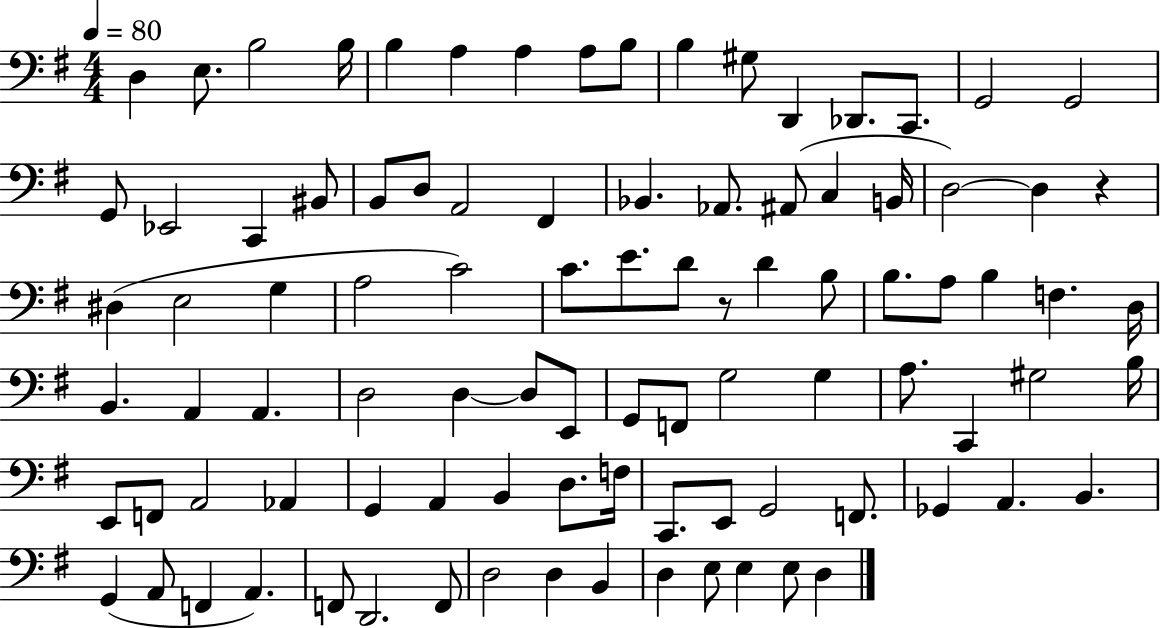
D3/q E3/e. B3/h B3/s B3/q A3/q A3/q A3/e B3/e B3/q G#3/e D2/q Db2/e. C2/e. G2/h G2/h G2/e Eb2/h C2/q B#2/e B2/e D3/e A2/h F#2/q Bb2/q. Ab2/e. A#2/e C3/q B2/s D3/h D3/q R/q D#3/q E3/h G3/q A3/h C4/h C4/e. E4/e. D4/e R/e D4/q B3/e B3/e. A3/e B3/q F3/q. D3/s B2/q. A2/q A2/q. D3/h D3/q D3/e E2/e G2/e F2/e G3/h G3/q A3/e. C2/q G#3/h B3/s E2/e F2/e A2/h Ab2/q G2/q A2/q B2/q D3/e. F3/s C2/e. E2/e G2/h F2/e. Gb2/q A2/q. B2/q. G2/q A2/e F2/q A2/q. F2/e D2/h. F2/e D3/h D3/q B2/q D3/q E3/e E3/q E3/e D3/q